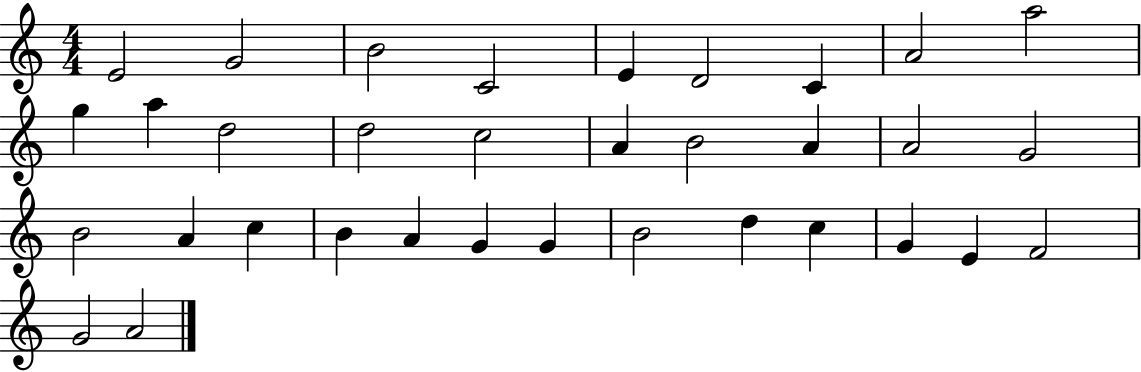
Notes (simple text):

E4/h G4/h B4/h C4/h E4/q D4/h C4/q A4/h A5/h G5/q A5/q D5/h D5/h C5/h A4/q B4/h A4/q A4/h G4/h B4/h A4/q C5/q B4/q A4/q G4/q G4/q B4/h D5/q C5/q G4/q E4/q F4/h G4/h A4/h